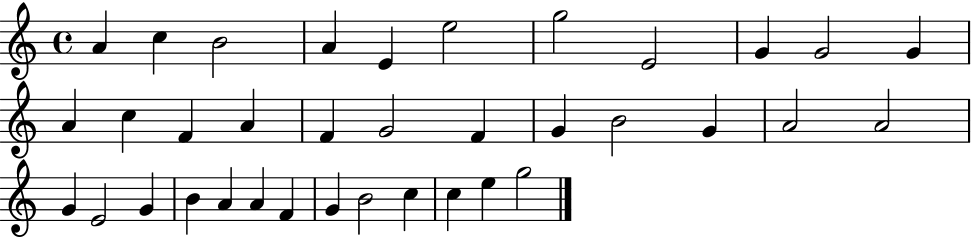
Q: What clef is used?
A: treble